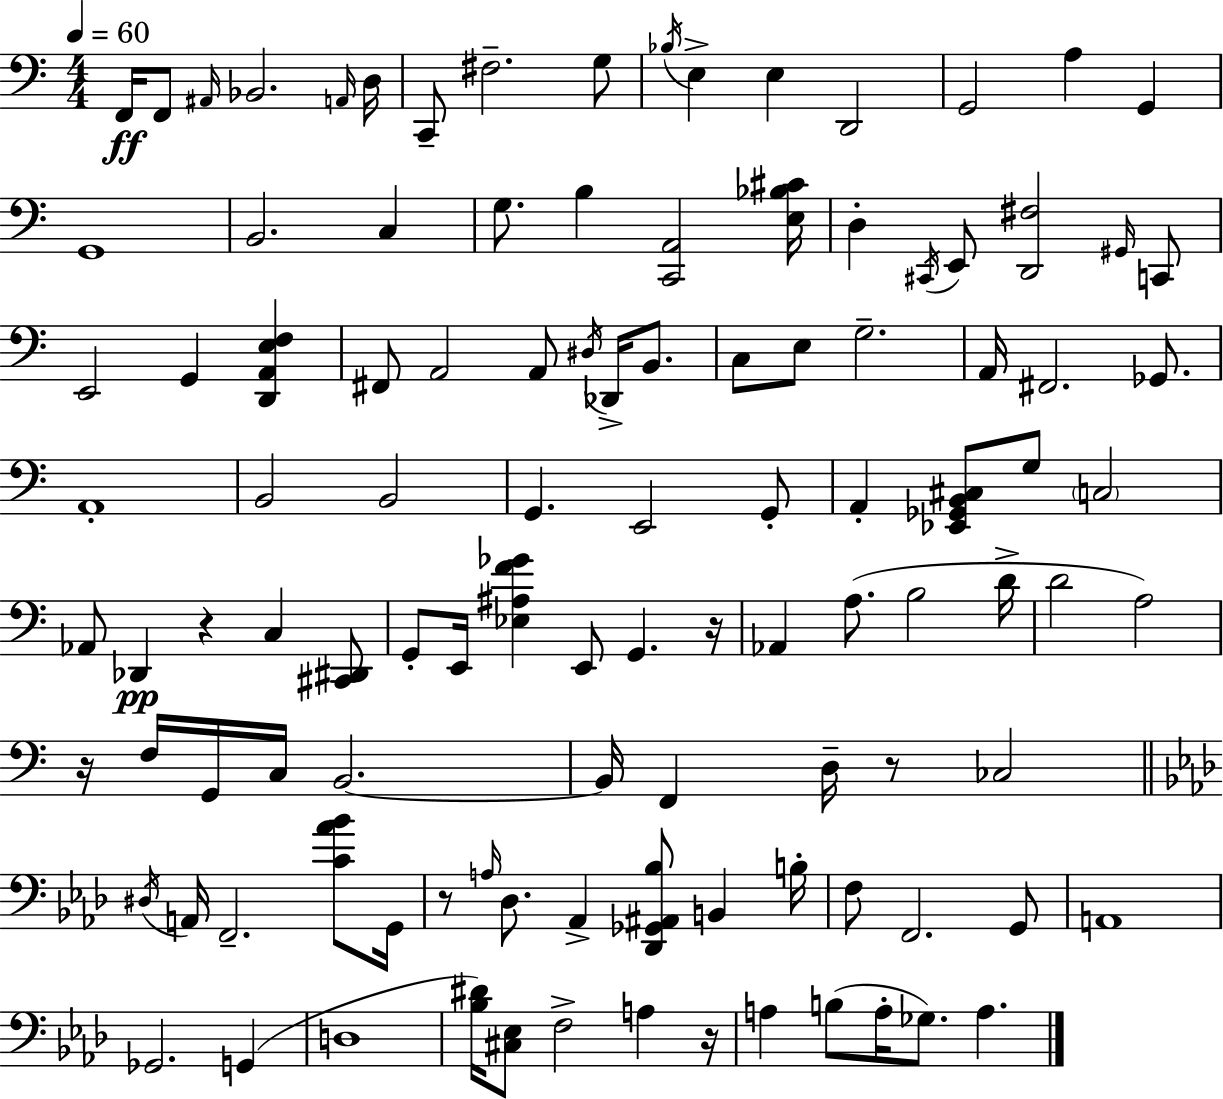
{
  \clef bass
  \numericTimeSignature
  \time 4/4
  \key a \minor
  \tempo 4 = 60
  f,16\ff f,8 \grace { ais,16 } bes,2. \grace { a,16 } d16 | c,8-- fis2.-- g8 | \acciaccatura { bes16 } e4-> e4 d,2 | g,2 a4 g,4 | \break g,1 | b,2. c4 | g8. b4 <c, a,>2 <e bes cis'>16 | d4-. \acciaccatura { cis,16 } e,8 <d, fis>2 \grace { gis,16 } c,8 | \break e,2 g,4 <d, a, e f>4 | fis,8 a,2 a,8 \acciaccatura { dis16 } des,16-> b,8. | c8 e8 g2.-- | a,16 fis,2. ges,8. | \break a,1-. | b,2 b,2 | g,4. e,2 g,8-. | a,4-. <ees, ges, b, cis>8 g8 \parenthesize c2 | \break aes,8 des,4\pp r4 c4 <cis, dis,>8 | g,8-. e,16 <ees ais f' ges'>4 e,8 g,4. r16 | aes,4 a8.( b2 d'16-> | d'2 a2) | \break r16 f16 g,16 c16 b,2.~ | b,16 f,4 d16-- r8 ces2 | \bar "||" \break \key aes \major \acciaccatura { dis16 } a,16 f,2.-- <c' aes' bes'>8 g,16 | r8 \grace { a16 } des8. aes,4-> <des, ges, ais, bes>8 b,4 b16-. | f8 f,2. g,8 | a,1 | \break ges,2. g,4( | d1 | <bes dis'>16) <cis ees>8 f2-> a4 r16 | a4 b8( a16-. ges8.) a4. | \break \bar "|."
}